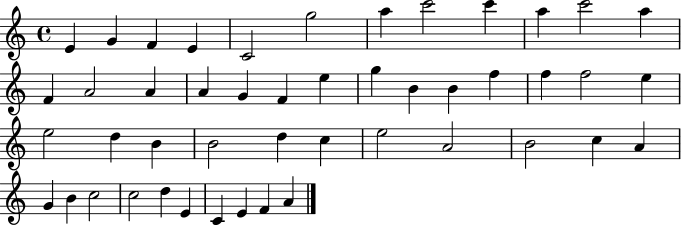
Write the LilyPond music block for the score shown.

{
  \clef treble
  \time 4/4
  \defaultTimeSignature
  \key c \major
  e'4 g'4 f'4 e'4 | c'2 g''2 | a''4 c'''2 c'''4 | a''4 c'''2 a''4 | \break f'4 a'2 a'4 | a'4 g'4 f'4 e''4 | g''4 b'4 b'4 f''4 | f''4 f''2 e''4 | \break e''2 d''4 b'4 | b'2 d''4 c''4 | e''2 a'2 | b'2 c''4 a'4 | \break g'4 b'4 c''2 | c''2 d''4 e'4 | c'4 e'4 f'4 a'4 | \bar "|."
}